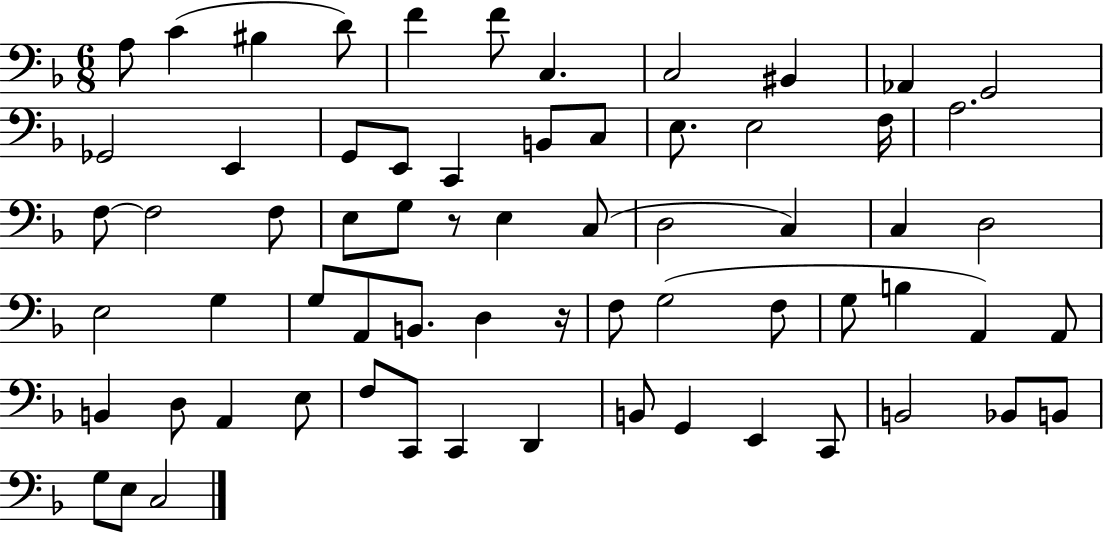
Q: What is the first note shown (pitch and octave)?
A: A3